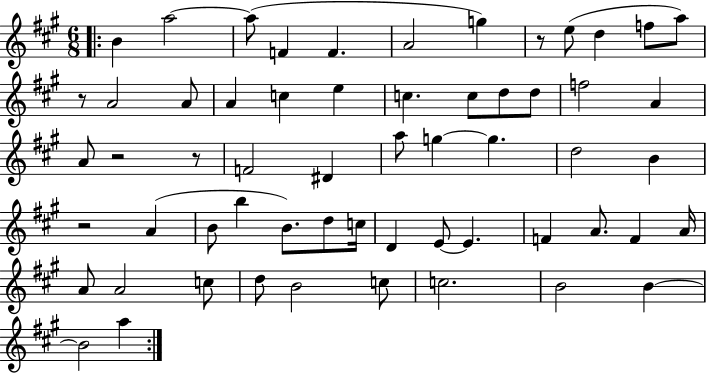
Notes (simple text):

B4/q A5/h A5/e F4/q F4/q. A4/h G5/q R/e E5/e D5/q F5/e A5/e R/e A4/h A4/e A4/q C5/q E5/q C5/q. C5/e D5/e D5/e F5/h A4/q A4/e R/h R/e F4/h D#4/q A5/e G5/q G5/q. D5/h B4/q R/h A4/q B4/e B5/q B4/e. D5/e C5/s D4/q E4/e E4/q. F4/q A4/e. F4/q A4/s A4/e A4/h C5/e D5/e B4/h C5/e C5/h. B4/h B4/q B4/h A5/q